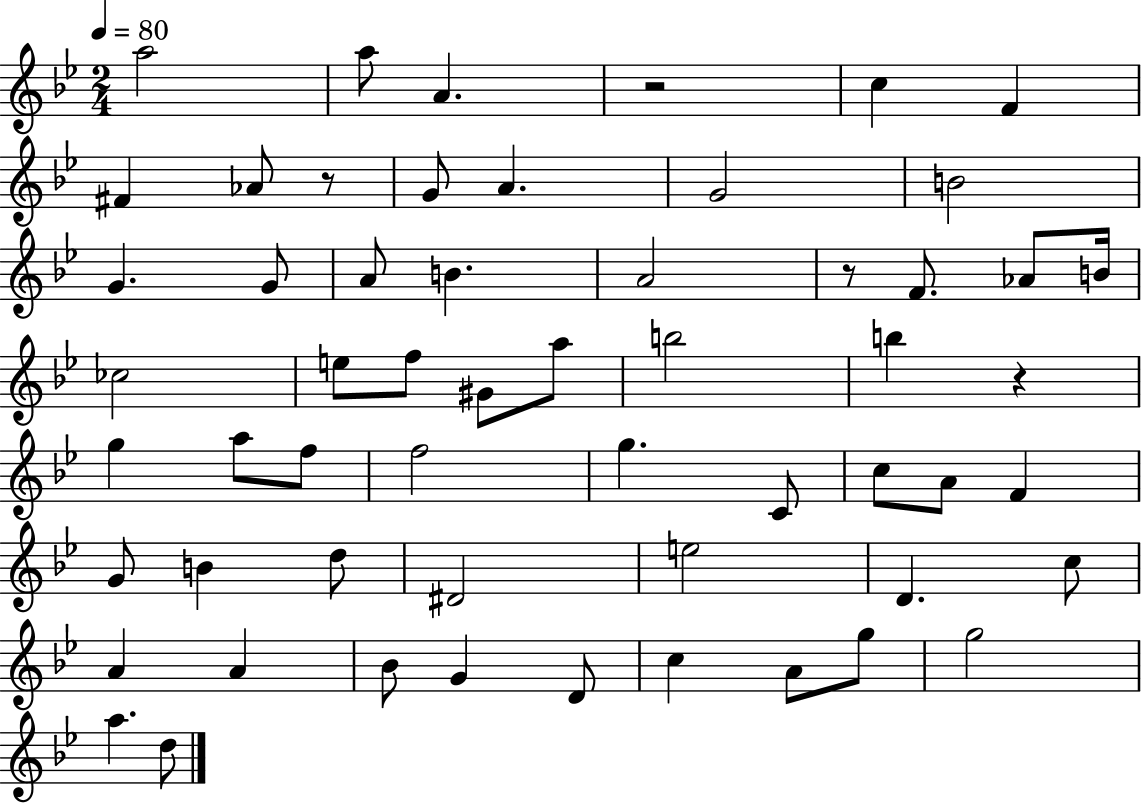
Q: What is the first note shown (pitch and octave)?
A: A5